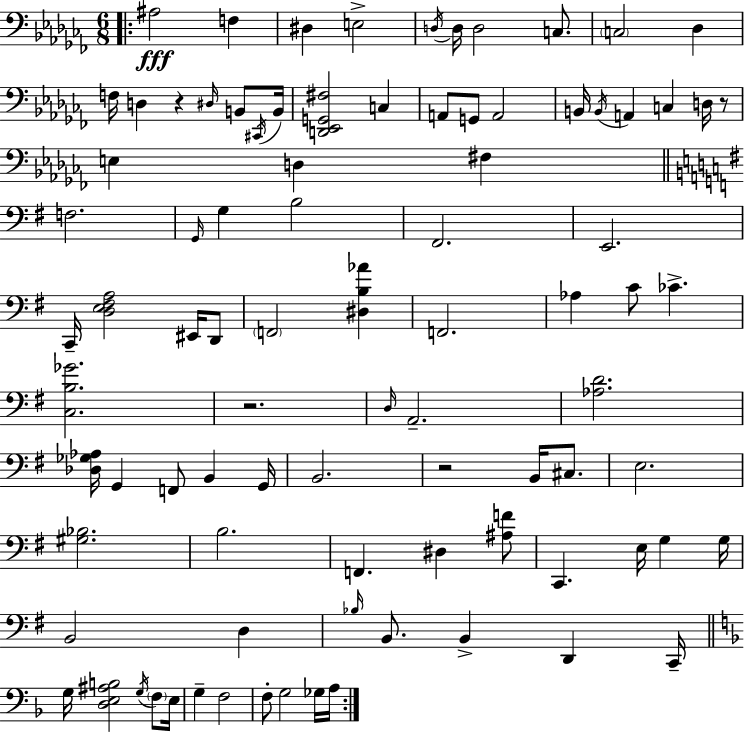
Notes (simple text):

A#3/h F3/q D#3/q E3/h {D3/s} D3/s D3/h C3/e. C3/h Db3/q F3/s D3/q R/q {D#3/s} B2/e {C#2/s} B2/s [D2,Eb2,G2,F#3]/h C3/q A2/e G2/e A2/h B2/s {B2/s} A2/q C3/q D3/s R/e E3/q D3/q F#3/q F3/h. {G2/s} G3/q B3/h F#2/h. E2/h. C2/s [D3,E3,F#3,A3]/h E#2/s D2/e F2/h [D#3,B3,Ab4]/q F2/h. Ab3/q C4/e Cb4/q. [C3,B3,Gb4]/h. R/h. {D3/s} A2/h. [Ab3,D4]/h. [Db3,Gb3,Ab3]/s G2/q F2/e B2/q G2/s B2/h. R/h B2/s C#3/e. E3/h. [G#3,Bb3]/h. B3/h. F2/q. D#3/q [A#3,F4]/e C2/q. E3/s G3/q G3/s B2/h D3/q {Bb3/s} B2/e. B2/q D2/q C2/s G3/s [D3,E3,A#3,B3]/h {G3/s} F3/e E3/s G3/q F3/h F3/e G3/h Gb3/s A3/s